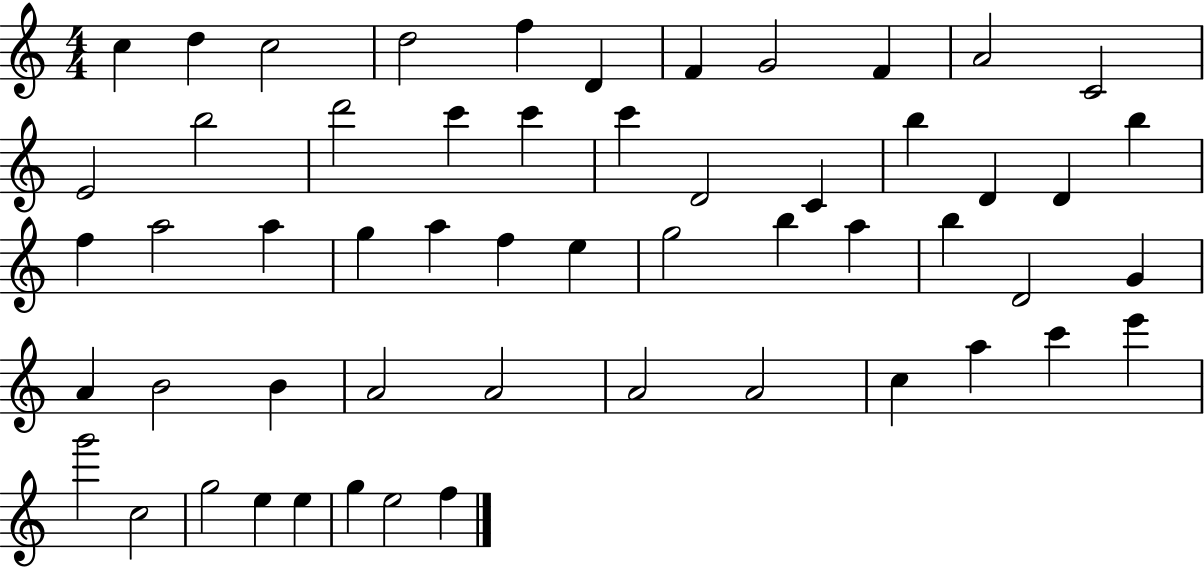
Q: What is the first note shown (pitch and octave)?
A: C5